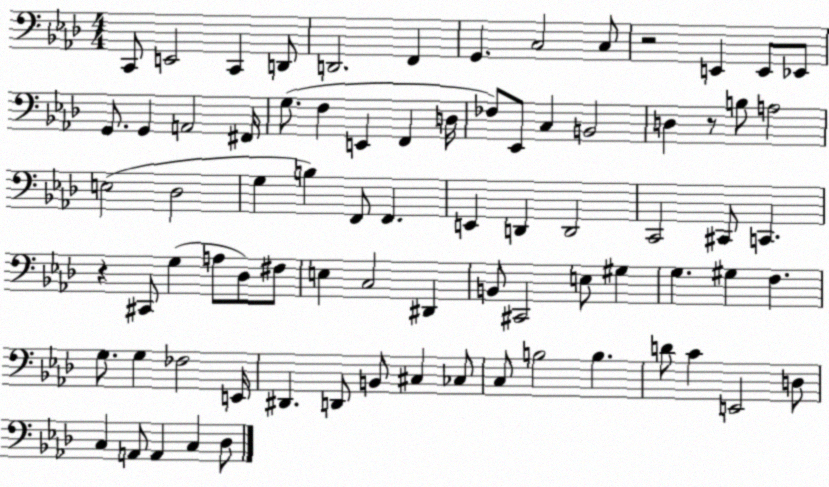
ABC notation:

X:1
T:
M:4/4
L:1/8
K:Ab clef=bass
C,, =E,,4 C,,2 =D,, | =D,,6 F,,2 | G,,3 C,4 C, | z4 =E,,2 =E,, _E,, |
G,,3/2 G,,2 =A,,4 ^F,,/2 | (G,3/2 F,2 =E,,2 F,,2 =D,/2 | _F,) E,, C,2 =B,,4 | =D,2 z =B, =A,4 |
(=E,4 D,4 | G,2 =B,2) F,, F,,3 | =E,,2 =D,,2 =D,,4 | C,,4 ^C,, =C,,3 |
z2 ^C,, (G,2 =A, D,) ^F, | =E,2 C,4 ^D,,2 | =B,, ^C,,4 =E, ^G,2 | G,3 ^G,2 F,3 |
G,3/2 G,2 _F,4 =E,,/2 | ^D,,3 =D,, =B,, ^C,2 _C, | C, =B,4 =B,3 | =D C2 =E,,4 =D, |
C,2 =A,, =A,,2 C,2 D, |]